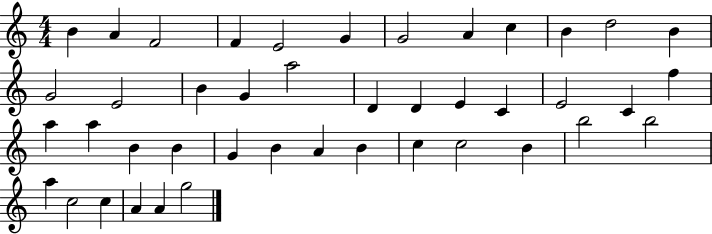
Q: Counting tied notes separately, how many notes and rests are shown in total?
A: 43